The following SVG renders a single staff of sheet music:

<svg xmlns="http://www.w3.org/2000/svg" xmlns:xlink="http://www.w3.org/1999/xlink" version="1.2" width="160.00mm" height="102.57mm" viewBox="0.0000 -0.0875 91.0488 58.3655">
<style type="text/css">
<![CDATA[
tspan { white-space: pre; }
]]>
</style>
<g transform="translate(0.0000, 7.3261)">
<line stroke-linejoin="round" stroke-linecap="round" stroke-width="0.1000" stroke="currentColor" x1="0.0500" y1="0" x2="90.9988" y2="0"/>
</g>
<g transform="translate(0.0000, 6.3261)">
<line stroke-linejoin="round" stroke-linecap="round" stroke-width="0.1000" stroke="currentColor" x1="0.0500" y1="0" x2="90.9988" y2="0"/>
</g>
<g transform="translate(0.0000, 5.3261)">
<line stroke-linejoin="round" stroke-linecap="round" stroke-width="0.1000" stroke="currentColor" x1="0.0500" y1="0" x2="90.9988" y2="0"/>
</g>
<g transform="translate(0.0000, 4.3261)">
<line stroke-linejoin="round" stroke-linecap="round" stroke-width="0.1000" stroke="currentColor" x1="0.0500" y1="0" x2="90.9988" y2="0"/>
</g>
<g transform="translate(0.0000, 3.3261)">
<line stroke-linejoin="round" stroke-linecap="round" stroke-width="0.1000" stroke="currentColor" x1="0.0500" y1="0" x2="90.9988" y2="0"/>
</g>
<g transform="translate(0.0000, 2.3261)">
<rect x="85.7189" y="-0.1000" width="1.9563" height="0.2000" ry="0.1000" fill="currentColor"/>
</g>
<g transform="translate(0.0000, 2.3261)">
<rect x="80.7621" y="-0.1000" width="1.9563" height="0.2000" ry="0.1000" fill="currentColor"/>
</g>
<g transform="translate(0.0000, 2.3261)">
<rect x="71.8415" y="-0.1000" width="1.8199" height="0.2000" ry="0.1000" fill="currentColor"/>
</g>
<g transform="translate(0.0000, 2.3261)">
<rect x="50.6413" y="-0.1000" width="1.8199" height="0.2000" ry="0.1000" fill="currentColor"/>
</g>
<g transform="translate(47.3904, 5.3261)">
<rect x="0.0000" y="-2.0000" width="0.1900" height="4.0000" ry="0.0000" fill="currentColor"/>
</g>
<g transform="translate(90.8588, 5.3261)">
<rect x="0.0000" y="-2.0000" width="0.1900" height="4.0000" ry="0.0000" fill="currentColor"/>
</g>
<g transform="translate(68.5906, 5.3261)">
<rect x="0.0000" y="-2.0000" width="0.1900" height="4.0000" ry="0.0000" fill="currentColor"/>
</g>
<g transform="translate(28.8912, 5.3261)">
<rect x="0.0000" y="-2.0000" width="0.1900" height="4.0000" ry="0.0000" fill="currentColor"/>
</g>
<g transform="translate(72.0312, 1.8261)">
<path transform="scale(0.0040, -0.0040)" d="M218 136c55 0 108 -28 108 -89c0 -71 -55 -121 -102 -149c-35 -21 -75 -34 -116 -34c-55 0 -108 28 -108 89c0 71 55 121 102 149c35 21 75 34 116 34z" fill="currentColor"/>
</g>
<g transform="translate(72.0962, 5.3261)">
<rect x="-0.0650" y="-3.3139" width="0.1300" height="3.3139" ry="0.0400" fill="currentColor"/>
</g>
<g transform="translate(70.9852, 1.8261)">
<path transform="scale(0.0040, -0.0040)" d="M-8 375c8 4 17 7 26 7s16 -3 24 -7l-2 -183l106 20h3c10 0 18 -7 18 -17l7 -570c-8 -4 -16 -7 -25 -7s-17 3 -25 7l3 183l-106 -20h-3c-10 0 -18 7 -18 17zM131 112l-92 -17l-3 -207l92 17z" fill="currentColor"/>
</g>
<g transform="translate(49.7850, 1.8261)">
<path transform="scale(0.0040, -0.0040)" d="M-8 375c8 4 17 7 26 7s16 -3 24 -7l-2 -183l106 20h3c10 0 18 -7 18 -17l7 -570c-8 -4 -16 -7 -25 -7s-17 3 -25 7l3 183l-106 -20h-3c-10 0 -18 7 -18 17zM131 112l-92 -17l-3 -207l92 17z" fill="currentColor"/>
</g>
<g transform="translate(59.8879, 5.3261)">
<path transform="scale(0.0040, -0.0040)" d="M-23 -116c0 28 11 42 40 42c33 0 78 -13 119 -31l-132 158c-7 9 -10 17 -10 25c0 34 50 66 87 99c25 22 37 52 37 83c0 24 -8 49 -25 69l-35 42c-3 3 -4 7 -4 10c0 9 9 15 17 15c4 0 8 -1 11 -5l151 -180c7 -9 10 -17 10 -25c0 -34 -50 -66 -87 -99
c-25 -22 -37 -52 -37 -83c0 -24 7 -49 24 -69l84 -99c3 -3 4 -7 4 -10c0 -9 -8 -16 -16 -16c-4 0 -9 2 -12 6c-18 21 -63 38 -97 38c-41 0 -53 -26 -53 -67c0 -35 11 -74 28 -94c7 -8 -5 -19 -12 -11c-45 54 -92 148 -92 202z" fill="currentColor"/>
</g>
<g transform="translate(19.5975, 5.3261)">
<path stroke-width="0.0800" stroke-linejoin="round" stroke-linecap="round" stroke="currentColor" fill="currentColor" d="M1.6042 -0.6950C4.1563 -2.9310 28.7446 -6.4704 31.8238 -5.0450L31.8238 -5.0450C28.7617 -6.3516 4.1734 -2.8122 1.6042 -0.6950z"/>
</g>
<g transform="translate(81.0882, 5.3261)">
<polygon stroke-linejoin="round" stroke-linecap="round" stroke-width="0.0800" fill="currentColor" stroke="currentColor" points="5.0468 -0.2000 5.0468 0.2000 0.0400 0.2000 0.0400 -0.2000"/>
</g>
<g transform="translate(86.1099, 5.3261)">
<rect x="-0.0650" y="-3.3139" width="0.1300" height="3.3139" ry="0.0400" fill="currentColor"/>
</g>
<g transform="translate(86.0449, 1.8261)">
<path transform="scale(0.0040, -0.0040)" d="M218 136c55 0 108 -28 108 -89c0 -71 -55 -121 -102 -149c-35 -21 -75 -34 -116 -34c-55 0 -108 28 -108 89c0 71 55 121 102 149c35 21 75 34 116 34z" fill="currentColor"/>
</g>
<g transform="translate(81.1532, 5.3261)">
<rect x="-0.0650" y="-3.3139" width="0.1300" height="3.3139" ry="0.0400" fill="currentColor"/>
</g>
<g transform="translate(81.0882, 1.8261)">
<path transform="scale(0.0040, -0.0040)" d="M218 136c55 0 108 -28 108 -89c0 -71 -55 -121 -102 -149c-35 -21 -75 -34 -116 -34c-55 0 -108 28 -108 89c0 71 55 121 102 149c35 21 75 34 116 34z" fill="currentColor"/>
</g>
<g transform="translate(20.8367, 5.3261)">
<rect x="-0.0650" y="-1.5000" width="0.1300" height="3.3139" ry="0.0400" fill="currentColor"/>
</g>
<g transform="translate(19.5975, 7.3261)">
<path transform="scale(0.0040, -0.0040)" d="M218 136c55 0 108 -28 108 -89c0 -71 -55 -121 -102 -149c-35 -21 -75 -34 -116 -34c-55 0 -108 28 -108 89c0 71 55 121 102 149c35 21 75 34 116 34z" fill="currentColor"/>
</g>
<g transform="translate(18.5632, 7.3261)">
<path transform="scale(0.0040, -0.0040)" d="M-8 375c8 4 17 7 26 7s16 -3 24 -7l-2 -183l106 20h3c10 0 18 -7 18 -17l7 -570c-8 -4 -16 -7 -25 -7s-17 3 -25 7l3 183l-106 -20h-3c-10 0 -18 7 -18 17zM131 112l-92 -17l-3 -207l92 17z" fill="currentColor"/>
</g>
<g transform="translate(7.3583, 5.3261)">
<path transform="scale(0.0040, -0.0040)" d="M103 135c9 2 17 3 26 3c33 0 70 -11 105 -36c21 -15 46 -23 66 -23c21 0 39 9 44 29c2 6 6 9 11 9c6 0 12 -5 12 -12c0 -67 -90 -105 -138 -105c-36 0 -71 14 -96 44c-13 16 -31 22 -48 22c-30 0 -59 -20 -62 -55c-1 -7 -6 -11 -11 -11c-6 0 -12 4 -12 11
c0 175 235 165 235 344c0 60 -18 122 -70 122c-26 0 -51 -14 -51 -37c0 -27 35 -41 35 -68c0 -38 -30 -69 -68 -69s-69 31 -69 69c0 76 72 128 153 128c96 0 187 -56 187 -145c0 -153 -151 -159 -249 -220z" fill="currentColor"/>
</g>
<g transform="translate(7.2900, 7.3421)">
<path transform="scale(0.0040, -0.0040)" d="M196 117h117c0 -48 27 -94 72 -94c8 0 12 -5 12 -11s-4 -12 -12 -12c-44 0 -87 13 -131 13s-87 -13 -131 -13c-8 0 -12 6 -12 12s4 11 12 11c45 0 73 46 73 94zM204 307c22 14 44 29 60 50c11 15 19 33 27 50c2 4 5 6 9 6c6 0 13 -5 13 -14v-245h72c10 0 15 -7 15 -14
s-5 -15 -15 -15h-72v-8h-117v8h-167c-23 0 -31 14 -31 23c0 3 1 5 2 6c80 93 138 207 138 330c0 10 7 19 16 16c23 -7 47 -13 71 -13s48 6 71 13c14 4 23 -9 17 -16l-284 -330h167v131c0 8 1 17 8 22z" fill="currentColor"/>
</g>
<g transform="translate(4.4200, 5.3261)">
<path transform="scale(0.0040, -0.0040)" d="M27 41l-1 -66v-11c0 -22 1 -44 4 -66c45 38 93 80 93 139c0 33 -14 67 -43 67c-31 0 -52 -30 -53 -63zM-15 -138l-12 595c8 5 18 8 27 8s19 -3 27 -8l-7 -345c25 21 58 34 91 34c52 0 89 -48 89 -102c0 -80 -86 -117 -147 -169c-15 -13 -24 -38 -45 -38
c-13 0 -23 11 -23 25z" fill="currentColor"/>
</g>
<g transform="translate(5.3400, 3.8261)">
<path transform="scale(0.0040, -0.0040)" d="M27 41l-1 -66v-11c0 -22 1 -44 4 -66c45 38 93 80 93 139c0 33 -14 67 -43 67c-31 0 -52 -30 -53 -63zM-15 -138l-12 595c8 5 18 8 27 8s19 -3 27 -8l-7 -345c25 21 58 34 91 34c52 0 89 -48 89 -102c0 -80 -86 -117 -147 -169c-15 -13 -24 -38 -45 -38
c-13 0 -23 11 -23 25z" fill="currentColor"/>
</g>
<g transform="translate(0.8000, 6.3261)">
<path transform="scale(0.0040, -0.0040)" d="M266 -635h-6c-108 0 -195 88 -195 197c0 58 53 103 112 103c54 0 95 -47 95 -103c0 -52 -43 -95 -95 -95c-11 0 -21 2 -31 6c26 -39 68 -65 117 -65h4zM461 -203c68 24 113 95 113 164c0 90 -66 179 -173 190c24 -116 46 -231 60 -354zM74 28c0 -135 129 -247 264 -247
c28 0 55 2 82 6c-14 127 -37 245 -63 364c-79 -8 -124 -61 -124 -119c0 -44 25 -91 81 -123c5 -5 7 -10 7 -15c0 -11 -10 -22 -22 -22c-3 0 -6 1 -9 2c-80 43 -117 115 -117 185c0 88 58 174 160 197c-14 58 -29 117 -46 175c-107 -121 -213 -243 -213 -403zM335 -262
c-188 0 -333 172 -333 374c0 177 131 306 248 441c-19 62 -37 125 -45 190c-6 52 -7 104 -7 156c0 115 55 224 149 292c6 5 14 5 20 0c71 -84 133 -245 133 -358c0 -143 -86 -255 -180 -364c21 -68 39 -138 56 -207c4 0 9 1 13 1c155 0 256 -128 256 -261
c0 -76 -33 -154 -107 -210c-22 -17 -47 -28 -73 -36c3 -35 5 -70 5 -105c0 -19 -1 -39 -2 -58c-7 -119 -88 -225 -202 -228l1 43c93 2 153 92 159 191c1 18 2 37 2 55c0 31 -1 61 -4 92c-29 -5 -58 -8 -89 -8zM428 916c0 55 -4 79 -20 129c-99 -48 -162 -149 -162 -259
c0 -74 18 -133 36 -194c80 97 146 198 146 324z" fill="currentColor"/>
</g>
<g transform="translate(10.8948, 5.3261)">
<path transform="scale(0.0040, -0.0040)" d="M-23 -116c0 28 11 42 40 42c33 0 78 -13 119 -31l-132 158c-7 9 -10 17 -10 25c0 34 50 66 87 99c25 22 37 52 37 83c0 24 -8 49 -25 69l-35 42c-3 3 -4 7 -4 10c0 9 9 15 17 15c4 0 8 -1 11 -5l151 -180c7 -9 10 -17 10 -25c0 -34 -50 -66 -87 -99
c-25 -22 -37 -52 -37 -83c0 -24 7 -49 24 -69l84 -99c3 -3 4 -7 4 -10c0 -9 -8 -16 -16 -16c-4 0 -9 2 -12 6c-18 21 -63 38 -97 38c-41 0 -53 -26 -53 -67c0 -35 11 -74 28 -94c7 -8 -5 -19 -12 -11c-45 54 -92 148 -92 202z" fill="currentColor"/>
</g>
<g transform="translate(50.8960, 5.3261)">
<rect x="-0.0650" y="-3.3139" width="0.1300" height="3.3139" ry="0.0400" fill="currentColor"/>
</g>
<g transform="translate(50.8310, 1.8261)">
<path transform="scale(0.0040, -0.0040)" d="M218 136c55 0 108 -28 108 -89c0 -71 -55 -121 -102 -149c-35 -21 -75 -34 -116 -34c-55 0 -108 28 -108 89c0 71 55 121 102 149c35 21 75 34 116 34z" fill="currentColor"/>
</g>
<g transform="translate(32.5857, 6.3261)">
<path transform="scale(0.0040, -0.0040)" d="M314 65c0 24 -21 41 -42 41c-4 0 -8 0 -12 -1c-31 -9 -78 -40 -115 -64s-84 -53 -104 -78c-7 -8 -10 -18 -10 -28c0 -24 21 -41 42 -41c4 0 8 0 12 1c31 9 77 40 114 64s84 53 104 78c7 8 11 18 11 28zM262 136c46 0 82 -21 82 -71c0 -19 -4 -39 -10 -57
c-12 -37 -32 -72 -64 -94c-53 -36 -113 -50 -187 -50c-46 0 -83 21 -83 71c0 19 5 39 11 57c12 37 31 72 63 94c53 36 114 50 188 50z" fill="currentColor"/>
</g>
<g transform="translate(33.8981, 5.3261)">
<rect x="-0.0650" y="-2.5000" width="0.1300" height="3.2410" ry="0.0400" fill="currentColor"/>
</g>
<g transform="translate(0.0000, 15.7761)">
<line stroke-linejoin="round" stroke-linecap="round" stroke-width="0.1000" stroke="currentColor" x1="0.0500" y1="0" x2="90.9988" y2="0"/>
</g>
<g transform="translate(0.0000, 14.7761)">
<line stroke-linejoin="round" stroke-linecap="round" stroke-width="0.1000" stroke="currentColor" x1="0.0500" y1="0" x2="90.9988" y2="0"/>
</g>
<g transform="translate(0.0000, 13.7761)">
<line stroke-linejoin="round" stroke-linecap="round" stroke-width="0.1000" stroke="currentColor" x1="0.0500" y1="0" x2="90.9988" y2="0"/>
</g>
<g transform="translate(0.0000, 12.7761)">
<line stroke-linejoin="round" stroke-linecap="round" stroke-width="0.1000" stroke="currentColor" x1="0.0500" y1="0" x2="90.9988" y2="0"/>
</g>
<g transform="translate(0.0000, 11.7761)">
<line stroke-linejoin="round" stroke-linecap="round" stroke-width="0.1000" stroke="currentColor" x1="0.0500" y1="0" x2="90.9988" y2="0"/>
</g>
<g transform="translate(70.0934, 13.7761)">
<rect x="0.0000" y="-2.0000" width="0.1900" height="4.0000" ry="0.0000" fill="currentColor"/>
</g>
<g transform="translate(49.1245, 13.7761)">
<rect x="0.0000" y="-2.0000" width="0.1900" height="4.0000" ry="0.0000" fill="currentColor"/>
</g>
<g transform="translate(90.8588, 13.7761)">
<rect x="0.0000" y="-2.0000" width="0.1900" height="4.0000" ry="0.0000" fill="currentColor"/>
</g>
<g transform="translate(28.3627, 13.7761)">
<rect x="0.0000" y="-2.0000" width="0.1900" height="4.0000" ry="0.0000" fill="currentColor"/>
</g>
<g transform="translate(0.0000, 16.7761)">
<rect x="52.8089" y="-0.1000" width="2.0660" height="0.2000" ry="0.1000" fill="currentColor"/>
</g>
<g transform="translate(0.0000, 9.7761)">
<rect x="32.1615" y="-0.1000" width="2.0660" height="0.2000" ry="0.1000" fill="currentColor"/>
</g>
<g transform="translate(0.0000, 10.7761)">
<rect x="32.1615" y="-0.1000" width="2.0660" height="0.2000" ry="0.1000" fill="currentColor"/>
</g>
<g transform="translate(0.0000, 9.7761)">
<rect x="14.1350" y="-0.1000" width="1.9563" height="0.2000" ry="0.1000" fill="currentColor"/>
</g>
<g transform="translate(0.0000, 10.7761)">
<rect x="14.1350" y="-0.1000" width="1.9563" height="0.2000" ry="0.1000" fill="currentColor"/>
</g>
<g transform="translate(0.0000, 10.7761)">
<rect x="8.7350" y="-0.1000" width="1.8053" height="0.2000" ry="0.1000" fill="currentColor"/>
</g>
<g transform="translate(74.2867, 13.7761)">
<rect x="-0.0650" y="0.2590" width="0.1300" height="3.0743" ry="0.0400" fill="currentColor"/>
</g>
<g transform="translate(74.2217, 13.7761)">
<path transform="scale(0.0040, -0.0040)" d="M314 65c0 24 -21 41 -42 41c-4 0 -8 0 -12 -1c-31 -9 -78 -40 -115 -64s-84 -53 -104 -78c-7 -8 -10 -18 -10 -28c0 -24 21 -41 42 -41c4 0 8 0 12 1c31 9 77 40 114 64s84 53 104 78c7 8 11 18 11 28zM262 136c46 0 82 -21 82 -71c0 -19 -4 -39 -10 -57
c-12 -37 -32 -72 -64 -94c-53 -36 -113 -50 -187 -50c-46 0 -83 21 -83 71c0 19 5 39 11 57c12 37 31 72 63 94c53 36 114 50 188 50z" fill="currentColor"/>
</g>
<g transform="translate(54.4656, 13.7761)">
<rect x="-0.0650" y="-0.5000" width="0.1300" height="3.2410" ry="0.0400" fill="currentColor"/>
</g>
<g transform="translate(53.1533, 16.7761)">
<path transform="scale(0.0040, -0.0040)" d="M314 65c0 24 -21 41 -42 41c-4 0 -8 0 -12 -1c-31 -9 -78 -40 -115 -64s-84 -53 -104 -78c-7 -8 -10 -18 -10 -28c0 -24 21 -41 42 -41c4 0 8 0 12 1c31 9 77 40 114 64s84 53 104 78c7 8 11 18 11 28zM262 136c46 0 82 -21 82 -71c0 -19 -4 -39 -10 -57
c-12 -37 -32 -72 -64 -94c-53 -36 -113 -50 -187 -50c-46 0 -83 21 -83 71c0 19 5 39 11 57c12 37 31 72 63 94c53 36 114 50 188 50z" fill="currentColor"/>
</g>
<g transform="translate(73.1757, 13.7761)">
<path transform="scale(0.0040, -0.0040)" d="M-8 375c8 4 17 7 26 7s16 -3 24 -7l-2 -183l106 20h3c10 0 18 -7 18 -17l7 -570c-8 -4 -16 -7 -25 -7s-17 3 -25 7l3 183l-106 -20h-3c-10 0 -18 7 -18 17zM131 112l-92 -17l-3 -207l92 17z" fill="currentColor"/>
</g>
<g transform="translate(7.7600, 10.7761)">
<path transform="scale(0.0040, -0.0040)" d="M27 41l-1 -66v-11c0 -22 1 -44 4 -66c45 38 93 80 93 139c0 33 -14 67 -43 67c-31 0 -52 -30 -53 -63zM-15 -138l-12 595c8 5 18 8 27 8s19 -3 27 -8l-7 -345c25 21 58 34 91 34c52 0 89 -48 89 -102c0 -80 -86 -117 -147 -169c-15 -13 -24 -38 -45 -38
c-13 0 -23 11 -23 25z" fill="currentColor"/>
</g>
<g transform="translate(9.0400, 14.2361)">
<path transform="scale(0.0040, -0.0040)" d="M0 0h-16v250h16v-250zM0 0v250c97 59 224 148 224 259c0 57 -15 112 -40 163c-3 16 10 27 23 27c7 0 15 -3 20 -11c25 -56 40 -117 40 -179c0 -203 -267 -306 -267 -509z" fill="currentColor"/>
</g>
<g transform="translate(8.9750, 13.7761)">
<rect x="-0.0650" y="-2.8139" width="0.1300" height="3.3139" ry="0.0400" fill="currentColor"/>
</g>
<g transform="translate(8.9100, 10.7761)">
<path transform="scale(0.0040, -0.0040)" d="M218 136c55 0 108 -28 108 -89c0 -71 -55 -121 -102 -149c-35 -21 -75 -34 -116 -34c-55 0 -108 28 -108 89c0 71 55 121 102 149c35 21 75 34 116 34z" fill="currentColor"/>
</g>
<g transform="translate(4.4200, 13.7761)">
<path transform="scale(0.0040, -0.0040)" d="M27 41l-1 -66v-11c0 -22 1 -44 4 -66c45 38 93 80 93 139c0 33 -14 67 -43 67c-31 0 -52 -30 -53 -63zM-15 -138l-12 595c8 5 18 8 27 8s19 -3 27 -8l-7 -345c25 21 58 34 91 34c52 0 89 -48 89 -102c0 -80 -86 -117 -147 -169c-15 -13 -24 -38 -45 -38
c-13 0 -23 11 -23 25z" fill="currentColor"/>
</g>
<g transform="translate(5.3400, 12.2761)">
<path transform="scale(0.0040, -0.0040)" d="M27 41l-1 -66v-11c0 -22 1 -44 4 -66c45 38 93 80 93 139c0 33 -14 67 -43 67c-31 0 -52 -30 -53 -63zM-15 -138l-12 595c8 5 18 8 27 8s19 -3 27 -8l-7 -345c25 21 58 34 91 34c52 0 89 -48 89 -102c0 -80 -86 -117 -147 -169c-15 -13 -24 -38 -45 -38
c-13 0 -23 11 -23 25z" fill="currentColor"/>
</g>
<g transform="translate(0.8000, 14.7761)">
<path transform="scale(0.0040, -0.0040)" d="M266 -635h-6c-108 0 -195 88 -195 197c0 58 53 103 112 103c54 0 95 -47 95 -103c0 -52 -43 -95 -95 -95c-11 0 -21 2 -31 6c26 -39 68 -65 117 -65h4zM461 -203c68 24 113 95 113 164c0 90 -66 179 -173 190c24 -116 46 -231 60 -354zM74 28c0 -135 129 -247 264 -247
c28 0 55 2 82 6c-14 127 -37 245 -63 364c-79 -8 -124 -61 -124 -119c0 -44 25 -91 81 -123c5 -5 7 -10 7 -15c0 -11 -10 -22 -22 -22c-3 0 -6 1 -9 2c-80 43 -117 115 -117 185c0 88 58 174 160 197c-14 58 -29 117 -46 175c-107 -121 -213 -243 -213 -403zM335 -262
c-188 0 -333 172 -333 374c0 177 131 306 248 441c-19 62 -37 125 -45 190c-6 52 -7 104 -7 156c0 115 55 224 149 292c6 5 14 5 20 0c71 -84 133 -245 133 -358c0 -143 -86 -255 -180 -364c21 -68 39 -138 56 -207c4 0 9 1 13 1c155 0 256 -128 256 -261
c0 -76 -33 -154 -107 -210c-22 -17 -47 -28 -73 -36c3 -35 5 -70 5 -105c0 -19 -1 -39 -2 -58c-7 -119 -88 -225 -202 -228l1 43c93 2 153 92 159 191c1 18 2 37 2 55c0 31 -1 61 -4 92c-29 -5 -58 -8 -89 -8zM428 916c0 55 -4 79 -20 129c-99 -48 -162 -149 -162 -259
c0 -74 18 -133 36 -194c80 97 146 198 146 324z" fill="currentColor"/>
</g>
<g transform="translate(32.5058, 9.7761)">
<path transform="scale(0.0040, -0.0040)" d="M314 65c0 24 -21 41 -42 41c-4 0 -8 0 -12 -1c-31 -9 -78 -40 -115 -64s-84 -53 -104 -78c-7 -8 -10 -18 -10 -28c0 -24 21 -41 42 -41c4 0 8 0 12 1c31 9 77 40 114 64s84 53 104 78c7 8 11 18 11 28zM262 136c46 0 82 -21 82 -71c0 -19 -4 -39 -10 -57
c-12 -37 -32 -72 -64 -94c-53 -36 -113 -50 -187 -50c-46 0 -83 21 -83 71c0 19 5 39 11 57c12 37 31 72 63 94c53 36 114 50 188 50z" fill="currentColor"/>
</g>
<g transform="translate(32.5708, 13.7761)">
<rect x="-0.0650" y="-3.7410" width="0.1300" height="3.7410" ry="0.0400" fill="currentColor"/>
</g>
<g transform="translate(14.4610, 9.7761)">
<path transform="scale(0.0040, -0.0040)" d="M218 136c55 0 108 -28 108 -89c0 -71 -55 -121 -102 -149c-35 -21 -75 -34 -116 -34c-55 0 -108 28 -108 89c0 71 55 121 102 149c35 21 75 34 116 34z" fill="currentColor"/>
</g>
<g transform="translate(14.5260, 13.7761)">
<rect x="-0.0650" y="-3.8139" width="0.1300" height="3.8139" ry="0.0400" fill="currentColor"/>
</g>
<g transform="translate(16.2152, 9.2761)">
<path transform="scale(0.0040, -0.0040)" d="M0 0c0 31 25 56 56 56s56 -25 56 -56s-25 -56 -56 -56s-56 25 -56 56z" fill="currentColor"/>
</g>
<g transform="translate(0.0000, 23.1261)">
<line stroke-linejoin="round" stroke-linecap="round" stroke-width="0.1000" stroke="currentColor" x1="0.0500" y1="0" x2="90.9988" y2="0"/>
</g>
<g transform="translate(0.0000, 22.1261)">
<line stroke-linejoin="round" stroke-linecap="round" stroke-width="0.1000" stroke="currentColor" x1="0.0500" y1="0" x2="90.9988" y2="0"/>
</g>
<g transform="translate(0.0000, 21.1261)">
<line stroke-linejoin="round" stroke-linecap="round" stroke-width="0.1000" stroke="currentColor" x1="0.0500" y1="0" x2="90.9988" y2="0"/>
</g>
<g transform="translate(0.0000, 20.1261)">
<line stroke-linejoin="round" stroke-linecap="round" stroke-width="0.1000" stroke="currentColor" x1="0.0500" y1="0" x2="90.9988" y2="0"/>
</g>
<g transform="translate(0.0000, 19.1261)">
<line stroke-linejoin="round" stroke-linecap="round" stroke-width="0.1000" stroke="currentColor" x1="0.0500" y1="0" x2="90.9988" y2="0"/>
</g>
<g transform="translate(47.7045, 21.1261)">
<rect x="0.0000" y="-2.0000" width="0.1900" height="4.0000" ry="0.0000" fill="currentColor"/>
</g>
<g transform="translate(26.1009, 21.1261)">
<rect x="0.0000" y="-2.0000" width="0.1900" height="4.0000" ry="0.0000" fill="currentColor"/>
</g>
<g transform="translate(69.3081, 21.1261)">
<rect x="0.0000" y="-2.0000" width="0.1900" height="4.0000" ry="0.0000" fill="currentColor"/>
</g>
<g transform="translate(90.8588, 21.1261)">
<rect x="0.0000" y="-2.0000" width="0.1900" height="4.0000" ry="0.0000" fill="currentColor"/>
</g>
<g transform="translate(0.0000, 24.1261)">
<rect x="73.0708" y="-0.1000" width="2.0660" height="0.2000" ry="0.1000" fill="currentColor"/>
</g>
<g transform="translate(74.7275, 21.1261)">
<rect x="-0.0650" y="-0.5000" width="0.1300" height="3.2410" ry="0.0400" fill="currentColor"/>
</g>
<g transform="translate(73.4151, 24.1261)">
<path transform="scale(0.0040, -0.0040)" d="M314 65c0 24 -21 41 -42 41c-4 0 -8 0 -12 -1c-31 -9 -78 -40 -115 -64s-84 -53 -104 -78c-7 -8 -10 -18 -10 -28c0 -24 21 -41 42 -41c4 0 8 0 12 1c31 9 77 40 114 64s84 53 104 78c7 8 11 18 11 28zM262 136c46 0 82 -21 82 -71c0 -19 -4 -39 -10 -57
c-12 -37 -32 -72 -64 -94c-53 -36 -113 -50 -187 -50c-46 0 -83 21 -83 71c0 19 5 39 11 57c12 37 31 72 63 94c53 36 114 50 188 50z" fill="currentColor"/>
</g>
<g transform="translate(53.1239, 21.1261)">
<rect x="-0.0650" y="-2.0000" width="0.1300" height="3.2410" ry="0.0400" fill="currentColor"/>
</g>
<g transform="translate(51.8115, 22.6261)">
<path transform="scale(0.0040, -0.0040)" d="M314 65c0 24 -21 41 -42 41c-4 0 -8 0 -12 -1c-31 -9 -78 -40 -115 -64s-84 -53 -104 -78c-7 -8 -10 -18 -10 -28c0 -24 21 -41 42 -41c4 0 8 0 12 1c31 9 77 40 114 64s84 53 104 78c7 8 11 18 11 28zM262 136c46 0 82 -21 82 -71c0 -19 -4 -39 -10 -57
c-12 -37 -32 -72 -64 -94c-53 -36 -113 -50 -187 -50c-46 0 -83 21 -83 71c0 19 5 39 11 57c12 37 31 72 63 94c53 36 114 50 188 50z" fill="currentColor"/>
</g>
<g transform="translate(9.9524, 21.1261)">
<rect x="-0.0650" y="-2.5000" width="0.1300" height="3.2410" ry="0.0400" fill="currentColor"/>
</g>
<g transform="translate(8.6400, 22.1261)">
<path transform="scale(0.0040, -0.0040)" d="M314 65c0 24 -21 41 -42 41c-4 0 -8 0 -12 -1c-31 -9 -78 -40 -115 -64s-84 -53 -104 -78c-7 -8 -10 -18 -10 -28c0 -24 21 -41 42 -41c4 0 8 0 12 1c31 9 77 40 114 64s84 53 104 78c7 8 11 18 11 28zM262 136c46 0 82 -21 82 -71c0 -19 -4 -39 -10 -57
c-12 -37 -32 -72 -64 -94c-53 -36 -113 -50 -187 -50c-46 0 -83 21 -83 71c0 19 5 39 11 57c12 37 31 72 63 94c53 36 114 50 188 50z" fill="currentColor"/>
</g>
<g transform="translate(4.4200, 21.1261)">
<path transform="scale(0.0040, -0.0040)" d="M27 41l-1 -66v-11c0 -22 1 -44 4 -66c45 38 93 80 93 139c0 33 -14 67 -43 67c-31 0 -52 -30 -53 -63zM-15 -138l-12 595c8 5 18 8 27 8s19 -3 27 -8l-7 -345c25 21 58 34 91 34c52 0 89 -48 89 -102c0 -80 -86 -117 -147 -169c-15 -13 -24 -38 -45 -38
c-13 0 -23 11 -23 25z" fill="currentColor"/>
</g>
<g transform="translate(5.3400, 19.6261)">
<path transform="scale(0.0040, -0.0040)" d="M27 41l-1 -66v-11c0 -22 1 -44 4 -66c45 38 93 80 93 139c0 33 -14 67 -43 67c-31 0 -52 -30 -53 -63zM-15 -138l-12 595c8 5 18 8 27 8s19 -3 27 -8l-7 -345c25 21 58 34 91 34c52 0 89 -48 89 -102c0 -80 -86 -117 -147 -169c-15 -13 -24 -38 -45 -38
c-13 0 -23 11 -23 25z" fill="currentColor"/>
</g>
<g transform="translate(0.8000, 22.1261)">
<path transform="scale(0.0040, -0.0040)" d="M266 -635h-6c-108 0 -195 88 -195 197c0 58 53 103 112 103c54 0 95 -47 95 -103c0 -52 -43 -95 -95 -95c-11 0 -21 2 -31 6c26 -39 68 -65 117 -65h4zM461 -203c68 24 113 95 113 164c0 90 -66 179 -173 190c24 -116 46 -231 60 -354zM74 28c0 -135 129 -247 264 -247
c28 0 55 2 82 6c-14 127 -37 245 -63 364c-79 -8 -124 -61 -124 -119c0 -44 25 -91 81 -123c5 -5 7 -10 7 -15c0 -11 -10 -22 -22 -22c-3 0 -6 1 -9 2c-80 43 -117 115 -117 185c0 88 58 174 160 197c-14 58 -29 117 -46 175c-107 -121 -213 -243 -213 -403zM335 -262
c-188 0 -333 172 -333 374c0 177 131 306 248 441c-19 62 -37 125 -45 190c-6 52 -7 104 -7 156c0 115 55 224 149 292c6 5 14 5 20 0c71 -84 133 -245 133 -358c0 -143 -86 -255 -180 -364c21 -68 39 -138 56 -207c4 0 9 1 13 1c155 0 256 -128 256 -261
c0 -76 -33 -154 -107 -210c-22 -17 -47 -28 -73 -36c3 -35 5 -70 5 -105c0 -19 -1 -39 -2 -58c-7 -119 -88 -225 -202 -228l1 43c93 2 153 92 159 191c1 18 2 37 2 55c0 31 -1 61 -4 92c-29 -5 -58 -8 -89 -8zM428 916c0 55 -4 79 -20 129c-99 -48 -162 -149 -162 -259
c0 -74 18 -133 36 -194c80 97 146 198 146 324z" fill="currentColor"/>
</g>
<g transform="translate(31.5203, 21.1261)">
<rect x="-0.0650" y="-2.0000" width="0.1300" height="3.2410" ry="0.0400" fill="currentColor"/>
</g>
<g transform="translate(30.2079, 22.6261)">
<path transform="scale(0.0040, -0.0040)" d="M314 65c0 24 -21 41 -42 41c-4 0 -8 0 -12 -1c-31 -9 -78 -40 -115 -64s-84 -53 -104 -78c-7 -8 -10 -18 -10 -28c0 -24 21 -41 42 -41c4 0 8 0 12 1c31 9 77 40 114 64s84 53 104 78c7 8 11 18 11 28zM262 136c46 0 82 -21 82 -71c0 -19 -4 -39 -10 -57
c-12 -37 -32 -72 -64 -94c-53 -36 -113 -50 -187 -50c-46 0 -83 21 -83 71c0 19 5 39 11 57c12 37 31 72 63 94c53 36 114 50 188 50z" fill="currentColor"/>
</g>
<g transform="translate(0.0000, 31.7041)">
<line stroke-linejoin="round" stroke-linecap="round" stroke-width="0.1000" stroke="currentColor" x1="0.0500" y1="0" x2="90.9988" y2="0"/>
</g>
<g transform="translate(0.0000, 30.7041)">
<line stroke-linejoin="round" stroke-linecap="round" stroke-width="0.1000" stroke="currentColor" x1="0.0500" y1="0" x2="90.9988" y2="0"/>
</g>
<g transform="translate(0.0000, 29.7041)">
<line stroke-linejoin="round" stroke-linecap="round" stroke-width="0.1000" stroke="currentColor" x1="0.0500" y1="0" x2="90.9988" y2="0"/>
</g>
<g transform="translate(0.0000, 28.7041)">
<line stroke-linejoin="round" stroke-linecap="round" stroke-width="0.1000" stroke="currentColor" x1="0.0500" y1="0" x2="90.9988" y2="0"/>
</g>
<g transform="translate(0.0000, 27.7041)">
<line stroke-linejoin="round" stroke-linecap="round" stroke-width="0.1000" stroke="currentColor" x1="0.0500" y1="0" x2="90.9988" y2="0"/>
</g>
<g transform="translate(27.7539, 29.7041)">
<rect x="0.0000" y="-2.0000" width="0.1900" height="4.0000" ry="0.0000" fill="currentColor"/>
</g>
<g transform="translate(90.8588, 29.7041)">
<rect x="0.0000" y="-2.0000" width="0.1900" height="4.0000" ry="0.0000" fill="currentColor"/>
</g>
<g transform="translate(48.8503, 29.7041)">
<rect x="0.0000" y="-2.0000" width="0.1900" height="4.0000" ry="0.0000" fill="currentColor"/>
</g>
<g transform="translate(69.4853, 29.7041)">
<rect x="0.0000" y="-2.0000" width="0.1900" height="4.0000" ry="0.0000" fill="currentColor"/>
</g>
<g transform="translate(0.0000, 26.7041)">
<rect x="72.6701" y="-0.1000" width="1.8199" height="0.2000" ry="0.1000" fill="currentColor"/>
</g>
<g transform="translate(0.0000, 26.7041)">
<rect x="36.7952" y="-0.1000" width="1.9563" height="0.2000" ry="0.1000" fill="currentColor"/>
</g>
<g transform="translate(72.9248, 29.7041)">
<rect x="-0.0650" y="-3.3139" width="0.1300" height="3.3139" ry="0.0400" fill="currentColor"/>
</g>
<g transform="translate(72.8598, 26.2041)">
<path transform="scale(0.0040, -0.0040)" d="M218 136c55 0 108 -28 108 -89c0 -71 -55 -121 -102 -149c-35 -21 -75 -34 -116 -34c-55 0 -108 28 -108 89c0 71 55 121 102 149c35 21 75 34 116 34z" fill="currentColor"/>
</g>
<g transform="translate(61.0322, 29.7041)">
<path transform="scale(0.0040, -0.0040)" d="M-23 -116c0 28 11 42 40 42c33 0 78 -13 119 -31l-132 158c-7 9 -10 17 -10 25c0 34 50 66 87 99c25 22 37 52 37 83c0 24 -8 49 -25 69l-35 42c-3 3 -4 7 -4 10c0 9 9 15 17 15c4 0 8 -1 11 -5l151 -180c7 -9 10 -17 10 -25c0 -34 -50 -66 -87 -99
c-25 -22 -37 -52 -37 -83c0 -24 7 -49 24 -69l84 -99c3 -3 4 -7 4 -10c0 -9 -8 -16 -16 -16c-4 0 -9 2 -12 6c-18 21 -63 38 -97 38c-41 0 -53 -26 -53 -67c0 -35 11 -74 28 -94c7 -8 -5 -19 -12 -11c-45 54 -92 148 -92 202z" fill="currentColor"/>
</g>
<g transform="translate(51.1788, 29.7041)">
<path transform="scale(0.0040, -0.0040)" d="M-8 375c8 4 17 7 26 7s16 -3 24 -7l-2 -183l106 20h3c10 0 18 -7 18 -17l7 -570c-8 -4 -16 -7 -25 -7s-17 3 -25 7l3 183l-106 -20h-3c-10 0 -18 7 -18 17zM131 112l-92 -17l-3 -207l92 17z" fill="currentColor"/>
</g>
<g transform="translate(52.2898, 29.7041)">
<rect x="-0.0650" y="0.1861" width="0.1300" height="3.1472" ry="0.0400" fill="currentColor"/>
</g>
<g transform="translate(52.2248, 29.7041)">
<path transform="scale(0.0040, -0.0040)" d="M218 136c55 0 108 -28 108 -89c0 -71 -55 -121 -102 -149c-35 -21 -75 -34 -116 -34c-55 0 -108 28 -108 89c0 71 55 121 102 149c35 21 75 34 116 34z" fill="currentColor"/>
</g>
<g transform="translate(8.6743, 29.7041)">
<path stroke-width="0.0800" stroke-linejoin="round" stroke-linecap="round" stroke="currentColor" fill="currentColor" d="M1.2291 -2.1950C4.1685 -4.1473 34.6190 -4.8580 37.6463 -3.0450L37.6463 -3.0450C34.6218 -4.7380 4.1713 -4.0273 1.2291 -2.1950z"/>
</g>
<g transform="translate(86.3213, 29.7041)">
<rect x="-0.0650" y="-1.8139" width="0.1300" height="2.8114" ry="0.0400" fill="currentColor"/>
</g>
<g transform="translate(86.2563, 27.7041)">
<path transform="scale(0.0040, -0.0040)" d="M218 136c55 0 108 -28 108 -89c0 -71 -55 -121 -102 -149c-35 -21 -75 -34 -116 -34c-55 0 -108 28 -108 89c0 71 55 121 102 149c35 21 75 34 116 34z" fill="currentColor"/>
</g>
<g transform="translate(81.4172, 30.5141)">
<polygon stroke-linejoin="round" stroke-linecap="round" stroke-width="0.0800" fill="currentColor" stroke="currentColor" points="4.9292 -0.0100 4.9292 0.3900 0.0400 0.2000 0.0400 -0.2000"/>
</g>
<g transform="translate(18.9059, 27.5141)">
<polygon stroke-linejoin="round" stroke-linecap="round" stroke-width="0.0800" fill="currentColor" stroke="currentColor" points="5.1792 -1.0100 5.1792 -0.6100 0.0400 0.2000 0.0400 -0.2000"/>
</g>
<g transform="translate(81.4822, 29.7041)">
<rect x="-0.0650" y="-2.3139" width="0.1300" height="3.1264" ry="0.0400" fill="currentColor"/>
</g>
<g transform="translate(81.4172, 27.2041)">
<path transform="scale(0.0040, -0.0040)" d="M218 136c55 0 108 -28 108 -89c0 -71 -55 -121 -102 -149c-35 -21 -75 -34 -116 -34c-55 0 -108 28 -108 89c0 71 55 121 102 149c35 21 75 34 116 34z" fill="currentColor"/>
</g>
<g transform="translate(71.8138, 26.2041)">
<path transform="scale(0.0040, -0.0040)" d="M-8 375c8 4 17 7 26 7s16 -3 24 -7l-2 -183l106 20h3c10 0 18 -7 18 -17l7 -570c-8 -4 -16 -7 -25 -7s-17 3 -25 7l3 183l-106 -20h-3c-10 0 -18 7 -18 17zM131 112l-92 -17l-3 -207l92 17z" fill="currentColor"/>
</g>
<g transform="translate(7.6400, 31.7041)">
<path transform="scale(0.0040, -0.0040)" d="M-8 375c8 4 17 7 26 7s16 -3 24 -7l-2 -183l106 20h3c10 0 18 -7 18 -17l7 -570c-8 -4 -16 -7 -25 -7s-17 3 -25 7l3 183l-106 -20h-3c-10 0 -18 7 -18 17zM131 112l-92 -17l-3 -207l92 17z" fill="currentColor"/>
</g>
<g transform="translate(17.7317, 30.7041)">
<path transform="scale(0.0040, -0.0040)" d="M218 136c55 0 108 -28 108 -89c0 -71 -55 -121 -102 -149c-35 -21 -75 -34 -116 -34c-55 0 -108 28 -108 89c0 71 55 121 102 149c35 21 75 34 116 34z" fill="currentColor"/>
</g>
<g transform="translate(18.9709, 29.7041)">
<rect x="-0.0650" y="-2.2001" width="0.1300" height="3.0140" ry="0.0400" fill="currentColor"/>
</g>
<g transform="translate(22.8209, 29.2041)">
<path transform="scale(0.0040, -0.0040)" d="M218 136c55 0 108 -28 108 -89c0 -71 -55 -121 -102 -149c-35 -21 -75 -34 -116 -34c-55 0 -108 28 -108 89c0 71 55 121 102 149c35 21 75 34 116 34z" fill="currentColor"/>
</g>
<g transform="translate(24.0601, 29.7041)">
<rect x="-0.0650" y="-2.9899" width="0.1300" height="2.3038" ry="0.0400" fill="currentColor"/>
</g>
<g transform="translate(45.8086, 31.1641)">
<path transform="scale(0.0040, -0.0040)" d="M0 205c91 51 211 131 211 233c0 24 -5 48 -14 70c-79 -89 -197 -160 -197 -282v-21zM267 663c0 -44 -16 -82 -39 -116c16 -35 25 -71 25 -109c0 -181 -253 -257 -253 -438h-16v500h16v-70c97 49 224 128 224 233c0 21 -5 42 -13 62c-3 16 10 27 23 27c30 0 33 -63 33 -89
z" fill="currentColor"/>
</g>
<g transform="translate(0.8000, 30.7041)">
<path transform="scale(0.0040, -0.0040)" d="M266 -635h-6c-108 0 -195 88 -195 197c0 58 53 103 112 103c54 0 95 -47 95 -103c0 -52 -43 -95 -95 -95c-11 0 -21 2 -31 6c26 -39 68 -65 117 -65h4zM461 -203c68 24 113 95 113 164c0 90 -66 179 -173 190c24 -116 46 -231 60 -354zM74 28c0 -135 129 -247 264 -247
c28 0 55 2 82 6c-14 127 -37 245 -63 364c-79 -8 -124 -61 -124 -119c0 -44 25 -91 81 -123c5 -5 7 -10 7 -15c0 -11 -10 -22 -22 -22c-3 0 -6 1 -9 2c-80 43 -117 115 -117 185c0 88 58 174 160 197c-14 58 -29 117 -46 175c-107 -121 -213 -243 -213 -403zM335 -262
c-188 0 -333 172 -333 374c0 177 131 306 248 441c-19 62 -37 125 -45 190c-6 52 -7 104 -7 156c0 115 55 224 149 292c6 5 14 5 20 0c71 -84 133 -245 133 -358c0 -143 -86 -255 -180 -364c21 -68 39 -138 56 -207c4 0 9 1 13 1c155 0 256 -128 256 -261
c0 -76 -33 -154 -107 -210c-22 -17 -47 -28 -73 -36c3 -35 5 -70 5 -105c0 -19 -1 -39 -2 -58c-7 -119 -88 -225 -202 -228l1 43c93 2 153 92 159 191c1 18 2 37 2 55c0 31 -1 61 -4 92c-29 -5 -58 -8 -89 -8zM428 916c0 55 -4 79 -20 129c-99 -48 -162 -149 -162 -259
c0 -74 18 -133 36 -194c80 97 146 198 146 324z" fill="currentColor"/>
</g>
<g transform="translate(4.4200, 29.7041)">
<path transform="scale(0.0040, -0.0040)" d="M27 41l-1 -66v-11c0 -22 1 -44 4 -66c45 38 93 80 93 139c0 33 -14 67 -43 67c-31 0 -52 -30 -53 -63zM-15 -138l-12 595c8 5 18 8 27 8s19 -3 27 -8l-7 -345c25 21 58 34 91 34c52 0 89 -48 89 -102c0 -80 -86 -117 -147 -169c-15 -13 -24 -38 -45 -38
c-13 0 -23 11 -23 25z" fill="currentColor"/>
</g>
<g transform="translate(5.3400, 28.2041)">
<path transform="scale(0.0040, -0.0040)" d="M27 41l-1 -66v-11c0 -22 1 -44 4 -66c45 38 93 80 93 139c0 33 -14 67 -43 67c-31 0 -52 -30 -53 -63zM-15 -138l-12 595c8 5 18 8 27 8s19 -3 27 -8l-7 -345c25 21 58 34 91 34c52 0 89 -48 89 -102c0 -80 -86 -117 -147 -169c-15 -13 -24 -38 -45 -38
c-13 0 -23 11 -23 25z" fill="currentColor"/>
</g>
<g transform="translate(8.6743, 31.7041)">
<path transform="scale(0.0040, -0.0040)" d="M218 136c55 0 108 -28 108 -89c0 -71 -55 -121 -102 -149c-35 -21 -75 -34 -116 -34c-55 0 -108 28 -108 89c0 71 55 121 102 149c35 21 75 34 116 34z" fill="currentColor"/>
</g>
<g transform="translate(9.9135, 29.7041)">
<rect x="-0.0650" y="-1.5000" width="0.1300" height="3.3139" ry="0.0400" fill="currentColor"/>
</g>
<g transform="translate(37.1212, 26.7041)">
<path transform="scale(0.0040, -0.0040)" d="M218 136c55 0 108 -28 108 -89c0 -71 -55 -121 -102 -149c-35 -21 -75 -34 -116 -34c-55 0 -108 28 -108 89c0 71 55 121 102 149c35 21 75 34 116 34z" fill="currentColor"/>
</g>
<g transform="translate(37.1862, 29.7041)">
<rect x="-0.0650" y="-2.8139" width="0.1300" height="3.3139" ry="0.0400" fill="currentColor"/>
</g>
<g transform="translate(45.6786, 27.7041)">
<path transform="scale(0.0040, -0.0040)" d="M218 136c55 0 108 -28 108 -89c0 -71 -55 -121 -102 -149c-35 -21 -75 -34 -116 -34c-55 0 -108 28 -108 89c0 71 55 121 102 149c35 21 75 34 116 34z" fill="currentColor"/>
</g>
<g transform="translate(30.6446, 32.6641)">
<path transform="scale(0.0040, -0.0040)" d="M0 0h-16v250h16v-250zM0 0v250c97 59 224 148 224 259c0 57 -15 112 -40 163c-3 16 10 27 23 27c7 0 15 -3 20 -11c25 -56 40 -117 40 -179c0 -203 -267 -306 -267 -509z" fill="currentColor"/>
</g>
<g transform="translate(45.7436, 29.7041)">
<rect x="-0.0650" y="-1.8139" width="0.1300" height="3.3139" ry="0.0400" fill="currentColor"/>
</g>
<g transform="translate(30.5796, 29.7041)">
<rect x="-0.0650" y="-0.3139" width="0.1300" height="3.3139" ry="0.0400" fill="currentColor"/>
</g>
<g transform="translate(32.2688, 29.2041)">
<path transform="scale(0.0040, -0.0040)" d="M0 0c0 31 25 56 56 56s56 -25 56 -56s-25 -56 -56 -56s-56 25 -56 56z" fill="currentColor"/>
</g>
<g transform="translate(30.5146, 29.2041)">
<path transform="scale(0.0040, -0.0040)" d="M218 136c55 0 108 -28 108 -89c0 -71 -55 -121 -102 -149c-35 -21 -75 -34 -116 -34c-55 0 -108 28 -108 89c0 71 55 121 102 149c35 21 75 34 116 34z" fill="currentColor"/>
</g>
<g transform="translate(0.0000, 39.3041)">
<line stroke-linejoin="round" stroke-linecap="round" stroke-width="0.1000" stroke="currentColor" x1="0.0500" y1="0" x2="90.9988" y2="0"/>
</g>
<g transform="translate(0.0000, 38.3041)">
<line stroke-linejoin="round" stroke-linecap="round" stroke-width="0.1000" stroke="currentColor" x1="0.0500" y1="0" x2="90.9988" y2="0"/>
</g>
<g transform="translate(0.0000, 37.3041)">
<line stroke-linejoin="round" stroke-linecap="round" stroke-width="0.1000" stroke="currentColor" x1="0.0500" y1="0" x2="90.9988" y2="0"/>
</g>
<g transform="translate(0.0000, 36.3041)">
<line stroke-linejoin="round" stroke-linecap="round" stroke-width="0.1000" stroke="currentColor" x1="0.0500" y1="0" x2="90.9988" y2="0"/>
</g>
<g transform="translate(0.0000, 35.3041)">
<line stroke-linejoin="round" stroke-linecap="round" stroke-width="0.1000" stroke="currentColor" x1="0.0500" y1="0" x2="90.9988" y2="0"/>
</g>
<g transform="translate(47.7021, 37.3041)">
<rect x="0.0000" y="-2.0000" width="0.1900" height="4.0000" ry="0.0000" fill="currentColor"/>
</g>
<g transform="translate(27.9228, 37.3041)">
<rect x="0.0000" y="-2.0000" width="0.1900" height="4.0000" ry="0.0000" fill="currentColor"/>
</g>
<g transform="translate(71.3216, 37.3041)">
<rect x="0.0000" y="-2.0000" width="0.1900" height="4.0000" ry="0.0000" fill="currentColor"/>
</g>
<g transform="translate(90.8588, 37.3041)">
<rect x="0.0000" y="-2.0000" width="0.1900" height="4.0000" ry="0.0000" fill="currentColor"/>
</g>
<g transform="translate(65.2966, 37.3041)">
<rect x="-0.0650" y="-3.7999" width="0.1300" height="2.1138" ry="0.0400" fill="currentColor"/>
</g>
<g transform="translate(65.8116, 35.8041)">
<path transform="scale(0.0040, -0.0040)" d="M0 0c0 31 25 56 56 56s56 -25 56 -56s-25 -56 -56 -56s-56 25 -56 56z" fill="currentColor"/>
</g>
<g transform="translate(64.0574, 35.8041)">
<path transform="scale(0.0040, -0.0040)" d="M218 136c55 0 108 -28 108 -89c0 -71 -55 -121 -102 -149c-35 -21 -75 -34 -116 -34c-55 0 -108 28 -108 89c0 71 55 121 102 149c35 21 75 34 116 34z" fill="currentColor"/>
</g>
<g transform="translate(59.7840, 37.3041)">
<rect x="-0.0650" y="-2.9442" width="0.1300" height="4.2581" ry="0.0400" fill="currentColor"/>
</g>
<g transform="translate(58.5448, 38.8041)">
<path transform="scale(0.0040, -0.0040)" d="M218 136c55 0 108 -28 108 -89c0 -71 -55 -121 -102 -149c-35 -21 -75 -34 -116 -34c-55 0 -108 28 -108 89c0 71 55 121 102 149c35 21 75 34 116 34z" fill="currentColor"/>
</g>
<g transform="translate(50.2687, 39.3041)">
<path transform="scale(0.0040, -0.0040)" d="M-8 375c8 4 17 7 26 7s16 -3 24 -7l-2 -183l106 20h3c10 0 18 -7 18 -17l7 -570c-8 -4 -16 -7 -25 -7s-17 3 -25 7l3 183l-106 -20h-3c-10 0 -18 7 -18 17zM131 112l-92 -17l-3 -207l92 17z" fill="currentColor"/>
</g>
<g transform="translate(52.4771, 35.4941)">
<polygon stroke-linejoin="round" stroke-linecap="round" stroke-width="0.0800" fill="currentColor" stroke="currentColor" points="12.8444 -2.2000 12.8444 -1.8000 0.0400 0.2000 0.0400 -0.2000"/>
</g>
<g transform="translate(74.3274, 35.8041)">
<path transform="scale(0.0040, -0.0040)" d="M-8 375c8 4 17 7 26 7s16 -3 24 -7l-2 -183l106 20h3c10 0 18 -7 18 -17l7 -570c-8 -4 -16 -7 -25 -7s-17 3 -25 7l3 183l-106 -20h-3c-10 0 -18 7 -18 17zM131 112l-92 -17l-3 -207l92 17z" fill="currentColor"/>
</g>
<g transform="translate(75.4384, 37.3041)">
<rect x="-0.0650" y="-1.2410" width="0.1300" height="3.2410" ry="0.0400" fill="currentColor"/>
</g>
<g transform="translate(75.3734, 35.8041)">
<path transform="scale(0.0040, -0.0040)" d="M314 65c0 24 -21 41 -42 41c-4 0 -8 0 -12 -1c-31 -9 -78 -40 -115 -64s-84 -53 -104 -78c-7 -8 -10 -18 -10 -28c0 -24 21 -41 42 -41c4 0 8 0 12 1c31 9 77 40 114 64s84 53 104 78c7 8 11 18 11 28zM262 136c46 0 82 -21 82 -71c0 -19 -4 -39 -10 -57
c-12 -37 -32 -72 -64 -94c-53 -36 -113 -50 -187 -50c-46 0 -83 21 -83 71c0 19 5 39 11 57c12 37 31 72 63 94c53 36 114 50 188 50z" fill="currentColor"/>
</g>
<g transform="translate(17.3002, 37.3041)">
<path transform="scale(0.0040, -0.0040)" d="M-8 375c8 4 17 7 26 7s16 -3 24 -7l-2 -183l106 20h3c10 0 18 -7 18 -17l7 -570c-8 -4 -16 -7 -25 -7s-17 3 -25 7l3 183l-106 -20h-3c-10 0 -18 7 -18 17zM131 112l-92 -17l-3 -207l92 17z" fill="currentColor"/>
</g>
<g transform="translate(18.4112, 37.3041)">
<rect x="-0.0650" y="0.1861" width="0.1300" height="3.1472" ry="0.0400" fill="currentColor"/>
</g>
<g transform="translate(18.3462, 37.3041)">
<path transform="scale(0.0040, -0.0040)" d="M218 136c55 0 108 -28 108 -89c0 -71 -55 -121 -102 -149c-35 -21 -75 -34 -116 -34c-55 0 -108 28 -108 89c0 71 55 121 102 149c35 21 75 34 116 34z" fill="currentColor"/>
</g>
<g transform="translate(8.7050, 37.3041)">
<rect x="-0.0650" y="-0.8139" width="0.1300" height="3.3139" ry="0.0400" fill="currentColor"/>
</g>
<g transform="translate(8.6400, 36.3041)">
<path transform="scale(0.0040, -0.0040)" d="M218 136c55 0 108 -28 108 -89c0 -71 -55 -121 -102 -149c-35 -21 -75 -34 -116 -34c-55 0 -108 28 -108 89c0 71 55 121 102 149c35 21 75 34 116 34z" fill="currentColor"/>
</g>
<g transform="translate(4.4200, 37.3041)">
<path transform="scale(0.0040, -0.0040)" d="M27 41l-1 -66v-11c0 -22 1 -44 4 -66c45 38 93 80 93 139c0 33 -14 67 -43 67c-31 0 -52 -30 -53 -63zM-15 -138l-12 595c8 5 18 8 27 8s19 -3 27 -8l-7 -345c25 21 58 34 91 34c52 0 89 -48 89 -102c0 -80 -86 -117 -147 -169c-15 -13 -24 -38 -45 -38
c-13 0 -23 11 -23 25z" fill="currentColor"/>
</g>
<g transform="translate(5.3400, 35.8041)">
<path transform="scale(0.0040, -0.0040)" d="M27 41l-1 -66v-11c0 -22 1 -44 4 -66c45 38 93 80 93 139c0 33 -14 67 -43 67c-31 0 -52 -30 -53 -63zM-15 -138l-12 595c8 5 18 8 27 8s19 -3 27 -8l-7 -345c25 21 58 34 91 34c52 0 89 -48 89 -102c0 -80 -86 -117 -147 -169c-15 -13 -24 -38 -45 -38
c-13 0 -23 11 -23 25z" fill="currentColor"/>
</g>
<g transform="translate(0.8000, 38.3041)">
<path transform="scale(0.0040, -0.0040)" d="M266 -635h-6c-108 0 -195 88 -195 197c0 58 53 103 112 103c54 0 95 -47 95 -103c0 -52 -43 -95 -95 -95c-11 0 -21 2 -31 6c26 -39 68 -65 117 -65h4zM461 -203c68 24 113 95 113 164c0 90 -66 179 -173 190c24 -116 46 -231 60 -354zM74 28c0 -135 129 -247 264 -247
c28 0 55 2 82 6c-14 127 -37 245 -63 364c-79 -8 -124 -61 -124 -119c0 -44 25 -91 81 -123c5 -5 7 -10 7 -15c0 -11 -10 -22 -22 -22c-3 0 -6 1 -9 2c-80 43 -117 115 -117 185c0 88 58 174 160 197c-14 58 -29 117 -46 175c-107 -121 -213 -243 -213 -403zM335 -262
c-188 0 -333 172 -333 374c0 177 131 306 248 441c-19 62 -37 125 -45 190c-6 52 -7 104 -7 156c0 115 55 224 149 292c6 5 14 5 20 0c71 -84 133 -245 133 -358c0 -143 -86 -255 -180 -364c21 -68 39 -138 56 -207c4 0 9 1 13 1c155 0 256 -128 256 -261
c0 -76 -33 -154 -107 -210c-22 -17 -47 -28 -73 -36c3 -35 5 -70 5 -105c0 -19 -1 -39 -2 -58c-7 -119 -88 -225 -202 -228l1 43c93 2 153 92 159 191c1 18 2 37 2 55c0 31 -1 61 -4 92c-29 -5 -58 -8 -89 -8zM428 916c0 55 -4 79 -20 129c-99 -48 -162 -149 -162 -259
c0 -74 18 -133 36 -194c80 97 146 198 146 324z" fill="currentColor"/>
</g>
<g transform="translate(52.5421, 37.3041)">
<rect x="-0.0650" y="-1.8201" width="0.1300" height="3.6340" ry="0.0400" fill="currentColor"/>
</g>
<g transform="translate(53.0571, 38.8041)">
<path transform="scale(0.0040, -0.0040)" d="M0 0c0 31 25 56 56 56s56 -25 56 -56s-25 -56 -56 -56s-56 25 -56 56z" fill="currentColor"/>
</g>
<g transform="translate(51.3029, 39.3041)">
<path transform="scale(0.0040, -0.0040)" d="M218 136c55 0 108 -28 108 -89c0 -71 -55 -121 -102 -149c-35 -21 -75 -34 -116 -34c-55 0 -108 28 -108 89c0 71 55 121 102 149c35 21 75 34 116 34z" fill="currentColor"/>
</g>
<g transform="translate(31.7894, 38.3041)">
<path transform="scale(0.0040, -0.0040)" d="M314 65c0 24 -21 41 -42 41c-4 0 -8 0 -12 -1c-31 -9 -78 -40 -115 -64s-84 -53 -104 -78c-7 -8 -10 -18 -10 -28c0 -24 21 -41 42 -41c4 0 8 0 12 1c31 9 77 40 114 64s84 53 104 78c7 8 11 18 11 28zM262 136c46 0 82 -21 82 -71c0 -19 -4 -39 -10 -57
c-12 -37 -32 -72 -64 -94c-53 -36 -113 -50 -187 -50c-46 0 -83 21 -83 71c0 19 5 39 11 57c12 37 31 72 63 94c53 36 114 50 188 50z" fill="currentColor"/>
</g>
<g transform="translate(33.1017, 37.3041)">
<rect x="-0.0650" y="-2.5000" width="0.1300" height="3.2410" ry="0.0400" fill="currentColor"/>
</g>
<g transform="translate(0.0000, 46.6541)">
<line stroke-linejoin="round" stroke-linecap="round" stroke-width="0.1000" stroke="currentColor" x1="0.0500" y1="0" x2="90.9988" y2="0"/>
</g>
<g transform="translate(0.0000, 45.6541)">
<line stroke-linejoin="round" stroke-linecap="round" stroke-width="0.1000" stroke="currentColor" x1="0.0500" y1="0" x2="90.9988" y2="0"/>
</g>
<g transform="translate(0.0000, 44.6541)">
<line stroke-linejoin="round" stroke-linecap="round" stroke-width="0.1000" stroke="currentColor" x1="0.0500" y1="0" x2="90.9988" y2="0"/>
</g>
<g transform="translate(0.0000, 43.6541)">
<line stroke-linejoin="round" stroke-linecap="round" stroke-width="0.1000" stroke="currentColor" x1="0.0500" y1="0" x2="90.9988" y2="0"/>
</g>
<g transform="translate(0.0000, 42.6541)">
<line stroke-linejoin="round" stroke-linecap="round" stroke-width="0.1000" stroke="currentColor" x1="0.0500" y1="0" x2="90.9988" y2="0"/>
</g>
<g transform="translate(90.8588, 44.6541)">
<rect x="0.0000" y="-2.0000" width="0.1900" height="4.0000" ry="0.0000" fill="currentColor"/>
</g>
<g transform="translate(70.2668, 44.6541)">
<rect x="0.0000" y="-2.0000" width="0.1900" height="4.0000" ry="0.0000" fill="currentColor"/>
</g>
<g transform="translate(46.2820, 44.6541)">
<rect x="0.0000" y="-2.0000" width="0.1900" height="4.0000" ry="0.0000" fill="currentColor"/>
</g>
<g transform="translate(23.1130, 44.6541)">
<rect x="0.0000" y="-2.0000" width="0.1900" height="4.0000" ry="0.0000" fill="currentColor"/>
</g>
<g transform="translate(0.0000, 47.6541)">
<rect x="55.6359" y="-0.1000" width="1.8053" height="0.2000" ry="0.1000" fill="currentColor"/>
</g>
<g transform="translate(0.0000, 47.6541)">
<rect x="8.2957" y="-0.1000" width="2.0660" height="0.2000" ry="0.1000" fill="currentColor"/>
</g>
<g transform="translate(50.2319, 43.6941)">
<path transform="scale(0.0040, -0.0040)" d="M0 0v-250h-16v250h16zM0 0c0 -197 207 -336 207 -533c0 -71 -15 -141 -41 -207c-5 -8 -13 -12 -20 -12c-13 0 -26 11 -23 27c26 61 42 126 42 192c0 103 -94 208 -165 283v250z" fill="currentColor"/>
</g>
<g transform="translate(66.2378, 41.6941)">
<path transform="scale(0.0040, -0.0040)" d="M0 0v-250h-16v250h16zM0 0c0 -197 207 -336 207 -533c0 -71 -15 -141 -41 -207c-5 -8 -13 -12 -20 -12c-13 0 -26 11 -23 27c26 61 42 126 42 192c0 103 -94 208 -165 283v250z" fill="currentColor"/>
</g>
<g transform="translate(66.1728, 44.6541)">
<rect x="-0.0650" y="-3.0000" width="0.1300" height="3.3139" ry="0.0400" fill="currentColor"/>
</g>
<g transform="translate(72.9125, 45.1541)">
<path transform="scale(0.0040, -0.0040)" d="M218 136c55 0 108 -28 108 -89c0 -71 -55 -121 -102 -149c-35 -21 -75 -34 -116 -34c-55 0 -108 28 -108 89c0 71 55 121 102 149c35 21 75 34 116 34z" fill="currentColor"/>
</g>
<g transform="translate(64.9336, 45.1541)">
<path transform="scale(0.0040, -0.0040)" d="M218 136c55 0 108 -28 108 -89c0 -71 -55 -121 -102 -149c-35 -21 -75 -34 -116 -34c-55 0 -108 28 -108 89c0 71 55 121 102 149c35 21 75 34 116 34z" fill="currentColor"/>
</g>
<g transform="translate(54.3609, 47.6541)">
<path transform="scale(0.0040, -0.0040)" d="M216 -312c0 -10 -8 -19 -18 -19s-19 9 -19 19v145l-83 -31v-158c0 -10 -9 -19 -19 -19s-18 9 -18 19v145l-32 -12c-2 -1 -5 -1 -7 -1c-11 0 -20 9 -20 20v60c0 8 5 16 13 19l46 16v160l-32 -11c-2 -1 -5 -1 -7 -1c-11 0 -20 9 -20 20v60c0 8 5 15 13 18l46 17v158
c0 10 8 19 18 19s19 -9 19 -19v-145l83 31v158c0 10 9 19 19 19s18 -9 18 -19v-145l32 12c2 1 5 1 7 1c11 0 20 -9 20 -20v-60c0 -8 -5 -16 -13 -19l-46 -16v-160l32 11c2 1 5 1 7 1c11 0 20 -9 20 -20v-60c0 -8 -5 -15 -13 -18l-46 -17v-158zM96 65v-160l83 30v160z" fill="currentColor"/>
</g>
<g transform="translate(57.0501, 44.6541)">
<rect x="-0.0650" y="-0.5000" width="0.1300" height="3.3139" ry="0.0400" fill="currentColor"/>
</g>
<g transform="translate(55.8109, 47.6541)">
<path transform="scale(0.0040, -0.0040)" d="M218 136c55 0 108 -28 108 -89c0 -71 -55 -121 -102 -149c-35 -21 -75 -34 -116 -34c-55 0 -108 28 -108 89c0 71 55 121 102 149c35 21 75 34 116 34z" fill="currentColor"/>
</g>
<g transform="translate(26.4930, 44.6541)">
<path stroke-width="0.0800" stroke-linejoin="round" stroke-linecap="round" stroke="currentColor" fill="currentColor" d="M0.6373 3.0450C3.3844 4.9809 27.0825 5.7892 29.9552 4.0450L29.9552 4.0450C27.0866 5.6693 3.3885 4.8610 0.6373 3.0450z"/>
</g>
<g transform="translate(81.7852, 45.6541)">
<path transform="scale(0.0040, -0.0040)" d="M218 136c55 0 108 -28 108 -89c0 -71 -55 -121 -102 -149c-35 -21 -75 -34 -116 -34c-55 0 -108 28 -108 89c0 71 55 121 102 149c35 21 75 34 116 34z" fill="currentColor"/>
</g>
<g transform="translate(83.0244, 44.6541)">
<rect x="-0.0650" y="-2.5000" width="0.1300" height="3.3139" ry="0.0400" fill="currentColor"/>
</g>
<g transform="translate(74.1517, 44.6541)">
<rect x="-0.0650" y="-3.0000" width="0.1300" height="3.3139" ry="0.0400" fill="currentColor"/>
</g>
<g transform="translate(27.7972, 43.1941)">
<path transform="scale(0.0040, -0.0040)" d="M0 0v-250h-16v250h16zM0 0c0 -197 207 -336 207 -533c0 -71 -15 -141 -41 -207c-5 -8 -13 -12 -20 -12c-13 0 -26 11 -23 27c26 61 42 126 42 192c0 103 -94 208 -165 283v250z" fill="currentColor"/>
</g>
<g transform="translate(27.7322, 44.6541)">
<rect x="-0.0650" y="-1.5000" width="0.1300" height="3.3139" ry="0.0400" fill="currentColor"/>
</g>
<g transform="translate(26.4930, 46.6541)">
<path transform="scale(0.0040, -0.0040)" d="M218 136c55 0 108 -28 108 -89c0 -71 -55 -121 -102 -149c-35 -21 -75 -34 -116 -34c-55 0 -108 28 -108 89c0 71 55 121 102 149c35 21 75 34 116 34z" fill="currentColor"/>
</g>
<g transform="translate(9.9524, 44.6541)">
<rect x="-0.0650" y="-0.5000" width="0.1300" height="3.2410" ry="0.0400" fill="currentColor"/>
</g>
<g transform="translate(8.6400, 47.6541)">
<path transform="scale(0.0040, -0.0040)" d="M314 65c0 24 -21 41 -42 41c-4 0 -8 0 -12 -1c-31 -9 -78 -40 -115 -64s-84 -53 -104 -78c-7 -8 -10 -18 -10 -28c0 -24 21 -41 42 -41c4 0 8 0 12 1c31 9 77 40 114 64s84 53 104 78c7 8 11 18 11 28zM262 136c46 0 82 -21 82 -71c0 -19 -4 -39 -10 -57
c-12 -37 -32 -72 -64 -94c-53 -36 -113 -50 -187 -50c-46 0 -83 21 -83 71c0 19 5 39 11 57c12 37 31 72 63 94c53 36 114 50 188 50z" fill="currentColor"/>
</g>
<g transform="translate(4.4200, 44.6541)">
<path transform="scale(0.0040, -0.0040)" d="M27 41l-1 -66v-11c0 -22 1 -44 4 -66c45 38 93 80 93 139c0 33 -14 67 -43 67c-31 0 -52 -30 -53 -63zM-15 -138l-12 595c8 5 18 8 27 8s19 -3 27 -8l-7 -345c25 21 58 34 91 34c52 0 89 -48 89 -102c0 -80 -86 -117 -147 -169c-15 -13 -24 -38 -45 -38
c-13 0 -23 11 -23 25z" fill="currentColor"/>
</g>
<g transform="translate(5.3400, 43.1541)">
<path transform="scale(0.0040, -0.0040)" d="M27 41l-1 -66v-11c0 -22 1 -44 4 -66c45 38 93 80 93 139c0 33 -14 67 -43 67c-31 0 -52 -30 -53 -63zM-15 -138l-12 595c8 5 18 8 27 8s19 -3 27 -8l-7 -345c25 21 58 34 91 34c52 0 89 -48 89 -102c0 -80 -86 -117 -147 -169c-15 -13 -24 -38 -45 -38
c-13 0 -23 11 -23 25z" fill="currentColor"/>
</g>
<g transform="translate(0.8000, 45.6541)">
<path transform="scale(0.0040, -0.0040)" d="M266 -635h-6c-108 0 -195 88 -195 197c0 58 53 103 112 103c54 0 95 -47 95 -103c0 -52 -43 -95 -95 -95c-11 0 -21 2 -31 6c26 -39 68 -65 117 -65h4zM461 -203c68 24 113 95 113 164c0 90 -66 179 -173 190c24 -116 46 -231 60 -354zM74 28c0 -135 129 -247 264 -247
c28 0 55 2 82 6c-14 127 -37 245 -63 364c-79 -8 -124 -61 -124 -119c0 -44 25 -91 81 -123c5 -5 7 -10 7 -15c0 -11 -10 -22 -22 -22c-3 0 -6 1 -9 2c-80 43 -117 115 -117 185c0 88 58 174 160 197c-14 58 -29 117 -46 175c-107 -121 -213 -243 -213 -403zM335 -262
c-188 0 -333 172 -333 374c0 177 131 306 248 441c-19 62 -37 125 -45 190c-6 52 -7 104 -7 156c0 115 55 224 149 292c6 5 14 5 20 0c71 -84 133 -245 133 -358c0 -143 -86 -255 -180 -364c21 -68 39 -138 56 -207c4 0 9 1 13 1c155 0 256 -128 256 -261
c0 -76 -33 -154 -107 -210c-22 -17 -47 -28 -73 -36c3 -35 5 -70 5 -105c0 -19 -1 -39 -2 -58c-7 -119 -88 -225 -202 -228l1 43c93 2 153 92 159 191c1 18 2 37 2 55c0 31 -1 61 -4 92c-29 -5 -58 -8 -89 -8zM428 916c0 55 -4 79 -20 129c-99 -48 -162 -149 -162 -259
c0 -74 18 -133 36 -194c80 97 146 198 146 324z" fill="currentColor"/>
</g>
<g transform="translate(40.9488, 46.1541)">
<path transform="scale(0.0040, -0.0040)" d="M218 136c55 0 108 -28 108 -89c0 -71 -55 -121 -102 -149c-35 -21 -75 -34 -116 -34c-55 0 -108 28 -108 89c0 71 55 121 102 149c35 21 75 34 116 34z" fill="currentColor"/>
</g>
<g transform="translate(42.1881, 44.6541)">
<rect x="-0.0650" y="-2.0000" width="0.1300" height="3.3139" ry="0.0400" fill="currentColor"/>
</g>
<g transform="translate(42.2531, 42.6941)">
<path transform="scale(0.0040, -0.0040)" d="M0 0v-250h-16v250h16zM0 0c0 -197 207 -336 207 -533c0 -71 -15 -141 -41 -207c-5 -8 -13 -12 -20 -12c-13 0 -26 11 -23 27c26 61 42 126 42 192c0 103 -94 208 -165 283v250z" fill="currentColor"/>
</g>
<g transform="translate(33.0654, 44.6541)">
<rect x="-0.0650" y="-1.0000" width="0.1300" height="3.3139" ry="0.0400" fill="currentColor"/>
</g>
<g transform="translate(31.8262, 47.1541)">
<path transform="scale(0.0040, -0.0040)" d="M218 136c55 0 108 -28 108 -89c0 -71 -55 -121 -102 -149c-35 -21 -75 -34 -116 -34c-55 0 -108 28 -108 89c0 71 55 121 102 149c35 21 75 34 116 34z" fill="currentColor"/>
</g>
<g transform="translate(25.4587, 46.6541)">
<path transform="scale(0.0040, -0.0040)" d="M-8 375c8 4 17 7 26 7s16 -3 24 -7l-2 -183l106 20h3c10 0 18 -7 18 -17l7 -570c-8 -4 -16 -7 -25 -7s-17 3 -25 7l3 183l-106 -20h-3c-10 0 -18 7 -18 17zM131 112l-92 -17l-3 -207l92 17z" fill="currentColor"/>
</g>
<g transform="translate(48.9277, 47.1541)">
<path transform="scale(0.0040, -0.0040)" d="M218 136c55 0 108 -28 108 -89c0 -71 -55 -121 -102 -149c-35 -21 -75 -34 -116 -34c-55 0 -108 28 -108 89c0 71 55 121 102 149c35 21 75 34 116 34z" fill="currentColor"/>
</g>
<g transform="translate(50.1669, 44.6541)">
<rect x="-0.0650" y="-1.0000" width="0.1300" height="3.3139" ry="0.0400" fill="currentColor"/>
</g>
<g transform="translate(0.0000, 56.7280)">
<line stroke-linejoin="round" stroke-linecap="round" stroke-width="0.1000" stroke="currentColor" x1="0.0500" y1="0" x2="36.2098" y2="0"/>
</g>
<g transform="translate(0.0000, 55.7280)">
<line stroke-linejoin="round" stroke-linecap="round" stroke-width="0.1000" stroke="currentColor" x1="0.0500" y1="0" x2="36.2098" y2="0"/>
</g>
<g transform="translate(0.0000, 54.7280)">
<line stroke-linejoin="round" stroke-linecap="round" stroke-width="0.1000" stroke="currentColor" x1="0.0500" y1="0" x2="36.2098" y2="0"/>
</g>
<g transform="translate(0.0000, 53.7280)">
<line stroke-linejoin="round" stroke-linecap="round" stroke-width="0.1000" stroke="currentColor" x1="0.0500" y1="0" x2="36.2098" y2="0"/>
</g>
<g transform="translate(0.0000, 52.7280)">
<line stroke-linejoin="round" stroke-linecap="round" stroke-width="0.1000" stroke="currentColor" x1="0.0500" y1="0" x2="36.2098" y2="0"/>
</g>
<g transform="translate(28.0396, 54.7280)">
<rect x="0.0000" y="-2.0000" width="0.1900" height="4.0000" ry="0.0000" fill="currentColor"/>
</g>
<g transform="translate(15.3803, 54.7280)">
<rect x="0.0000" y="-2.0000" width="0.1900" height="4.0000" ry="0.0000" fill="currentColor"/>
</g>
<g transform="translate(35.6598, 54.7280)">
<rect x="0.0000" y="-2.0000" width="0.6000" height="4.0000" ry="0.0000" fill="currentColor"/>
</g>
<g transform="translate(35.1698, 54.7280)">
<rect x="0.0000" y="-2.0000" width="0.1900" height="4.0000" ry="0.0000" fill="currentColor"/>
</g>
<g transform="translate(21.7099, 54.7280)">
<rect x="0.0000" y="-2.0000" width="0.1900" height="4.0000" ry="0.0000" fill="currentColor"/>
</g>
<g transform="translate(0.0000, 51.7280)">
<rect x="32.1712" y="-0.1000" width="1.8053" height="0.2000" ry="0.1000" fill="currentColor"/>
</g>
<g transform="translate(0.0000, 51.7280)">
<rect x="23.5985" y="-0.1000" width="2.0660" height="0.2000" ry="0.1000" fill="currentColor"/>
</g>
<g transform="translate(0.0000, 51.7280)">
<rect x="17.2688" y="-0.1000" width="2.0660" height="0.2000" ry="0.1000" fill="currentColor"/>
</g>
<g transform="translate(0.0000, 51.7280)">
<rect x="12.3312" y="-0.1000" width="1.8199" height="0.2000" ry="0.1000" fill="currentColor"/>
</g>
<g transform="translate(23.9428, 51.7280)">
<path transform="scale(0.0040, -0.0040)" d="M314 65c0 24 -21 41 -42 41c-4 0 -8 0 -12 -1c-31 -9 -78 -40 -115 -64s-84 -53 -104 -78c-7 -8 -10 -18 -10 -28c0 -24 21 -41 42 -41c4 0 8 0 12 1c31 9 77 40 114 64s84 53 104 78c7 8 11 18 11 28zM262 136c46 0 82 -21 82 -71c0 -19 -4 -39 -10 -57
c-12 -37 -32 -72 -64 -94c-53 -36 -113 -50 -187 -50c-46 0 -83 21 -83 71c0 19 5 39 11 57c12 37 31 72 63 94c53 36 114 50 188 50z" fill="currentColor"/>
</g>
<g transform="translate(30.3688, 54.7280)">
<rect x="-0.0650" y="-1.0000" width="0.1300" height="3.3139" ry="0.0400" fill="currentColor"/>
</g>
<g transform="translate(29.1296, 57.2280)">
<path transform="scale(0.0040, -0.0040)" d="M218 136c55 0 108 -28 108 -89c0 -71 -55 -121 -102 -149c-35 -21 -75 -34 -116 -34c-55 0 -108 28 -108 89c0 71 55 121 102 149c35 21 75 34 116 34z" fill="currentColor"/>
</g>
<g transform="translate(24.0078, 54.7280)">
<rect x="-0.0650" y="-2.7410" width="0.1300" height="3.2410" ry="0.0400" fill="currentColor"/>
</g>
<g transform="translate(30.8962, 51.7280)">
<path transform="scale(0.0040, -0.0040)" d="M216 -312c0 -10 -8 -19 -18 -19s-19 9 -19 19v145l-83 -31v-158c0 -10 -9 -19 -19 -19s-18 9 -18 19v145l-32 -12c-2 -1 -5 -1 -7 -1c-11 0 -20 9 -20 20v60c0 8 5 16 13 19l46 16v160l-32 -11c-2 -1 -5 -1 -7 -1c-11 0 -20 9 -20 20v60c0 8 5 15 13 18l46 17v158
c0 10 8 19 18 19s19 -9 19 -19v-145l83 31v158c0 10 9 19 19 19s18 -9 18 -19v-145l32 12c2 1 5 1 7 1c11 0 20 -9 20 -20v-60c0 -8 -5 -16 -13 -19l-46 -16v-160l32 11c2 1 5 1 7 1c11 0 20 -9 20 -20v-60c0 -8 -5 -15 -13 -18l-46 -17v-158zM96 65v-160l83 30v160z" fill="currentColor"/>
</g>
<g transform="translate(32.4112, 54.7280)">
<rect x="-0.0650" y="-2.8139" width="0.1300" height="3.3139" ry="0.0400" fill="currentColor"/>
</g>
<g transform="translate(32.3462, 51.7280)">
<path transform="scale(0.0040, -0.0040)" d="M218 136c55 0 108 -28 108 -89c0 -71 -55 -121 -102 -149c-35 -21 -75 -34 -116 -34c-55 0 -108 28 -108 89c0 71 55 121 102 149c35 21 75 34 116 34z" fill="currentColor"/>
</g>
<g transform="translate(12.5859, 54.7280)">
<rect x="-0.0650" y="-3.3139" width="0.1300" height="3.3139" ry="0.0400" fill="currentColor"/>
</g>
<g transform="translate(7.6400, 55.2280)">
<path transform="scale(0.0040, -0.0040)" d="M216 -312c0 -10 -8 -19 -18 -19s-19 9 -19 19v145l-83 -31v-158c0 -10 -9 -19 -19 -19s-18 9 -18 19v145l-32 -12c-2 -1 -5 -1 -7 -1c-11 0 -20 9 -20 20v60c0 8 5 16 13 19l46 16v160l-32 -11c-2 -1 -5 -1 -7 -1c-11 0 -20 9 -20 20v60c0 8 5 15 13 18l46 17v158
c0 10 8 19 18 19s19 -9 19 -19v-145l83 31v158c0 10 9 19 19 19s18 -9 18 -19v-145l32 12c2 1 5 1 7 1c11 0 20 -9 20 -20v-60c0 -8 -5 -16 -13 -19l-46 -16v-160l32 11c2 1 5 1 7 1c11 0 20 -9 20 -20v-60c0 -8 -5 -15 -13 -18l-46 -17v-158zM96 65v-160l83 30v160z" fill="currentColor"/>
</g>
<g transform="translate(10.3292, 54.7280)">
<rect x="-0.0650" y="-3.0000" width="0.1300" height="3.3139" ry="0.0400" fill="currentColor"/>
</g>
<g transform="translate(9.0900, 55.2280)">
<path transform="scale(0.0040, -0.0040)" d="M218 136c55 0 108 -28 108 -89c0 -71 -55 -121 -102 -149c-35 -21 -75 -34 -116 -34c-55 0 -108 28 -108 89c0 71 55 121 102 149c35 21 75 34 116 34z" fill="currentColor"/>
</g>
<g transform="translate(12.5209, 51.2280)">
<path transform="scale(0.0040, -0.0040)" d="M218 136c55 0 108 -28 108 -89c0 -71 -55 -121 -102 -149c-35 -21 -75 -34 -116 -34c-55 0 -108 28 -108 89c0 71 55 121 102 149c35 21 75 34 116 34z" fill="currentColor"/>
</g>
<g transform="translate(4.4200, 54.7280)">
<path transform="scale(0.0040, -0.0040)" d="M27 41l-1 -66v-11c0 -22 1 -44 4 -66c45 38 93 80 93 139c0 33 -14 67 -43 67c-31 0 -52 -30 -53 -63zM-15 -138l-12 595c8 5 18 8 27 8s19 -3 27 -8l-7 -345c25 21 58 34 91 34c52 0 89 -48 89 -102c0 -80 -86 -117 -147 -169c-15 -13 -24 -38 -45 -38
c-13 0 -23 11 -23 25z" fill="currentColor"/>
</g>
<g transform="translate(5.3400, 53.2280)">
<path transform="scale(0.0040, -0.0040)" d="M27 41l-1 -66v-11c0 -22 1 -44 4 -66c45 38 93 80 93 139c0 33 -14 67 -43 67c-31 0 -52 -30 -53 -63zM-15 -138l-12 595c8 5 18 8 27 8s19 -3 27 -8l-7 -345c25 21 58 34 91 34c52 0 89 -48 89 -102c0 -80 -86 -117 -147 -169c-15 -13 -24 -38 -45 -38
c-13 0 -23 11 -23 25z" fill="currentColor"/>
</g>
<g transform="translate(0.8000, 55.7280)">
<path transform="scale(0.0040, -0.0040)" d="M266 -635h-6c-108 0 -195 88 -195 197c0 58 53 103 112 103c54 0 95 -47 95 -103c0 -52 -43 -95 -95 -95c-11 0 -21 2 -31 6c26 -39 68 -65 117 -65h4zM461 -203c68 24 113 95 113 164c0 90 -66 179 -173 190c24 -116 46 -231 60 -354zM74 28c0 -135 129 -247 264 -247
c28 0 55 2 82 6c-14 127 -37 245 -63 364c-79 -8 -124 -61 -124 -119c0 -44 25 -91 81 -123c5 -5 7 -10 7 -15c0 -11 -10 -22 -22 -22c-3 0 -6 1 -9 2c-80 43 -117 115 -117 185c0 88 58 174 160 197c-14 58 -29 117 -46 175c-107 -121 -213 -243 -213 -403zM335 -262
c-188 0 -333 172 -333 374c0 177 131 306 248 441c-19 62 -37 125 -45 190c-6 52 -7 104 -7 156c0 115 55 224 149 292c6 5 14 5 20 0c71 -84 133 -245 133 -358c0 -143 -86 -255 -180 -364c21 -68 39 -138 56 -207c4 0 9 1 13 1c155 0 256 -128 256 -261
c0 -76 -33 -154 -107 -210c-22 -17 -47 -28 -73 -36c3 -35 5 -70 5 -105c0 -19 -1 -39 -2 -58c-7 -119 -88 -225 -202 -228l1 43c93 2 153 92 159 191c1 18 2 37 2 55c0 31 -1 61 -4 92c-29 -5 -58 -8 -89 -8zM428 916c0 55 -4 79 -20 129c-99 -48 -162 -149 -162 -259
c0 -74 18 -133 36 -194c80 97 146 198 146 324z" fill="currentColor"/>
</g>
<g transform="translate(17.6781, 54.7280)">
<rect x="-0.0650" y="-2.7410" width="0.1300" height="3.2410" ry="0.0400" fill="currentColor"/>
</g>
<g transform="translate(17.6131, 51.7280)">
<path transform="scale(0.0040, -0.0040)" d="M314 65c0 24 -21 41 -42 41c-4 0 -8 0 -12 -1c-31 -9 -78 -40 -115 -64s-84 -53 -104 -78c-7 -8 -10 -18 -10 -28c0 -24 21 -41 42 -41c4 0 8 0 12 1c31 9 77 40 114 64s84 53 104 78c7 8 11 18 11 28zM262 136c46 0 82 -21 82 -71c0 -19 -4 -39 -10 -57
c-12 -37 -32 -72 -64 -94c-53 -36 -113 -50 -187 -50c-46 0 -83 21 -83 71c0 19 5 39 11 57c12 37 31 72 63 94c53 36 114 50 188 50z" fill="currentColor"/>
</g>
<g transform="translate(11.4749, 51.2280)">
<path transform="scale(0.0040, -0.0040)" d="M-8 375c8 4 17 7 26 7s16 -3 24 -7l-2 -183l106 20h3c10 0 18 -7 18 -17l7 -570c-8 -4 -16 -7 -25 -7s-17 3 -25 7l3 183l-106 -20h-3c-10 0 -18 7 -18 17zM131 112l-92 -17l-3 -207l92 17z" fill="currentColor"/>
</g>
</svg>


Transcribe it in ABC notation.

X:1
T:
M:2/4
L:1/8
K:Bb
z2 (=E2 | G4 | =b2) z2 | =b2 =b =b |
_a c'3 | c'4 | C4 | =B4 |
G4 | F4 | F4 | C4 |
(=E2 G c | c3/2 a2 f/2) | =B2 z2 | =b2 g f |
d2 =B2 | G4 | =E3/2 F _e3/2 | =e4 |
C4 | (=E D2 F | D ^C2) A | A2 G2 |
^A2 =b2 | a4 | a4 | D2 ^a2 |]